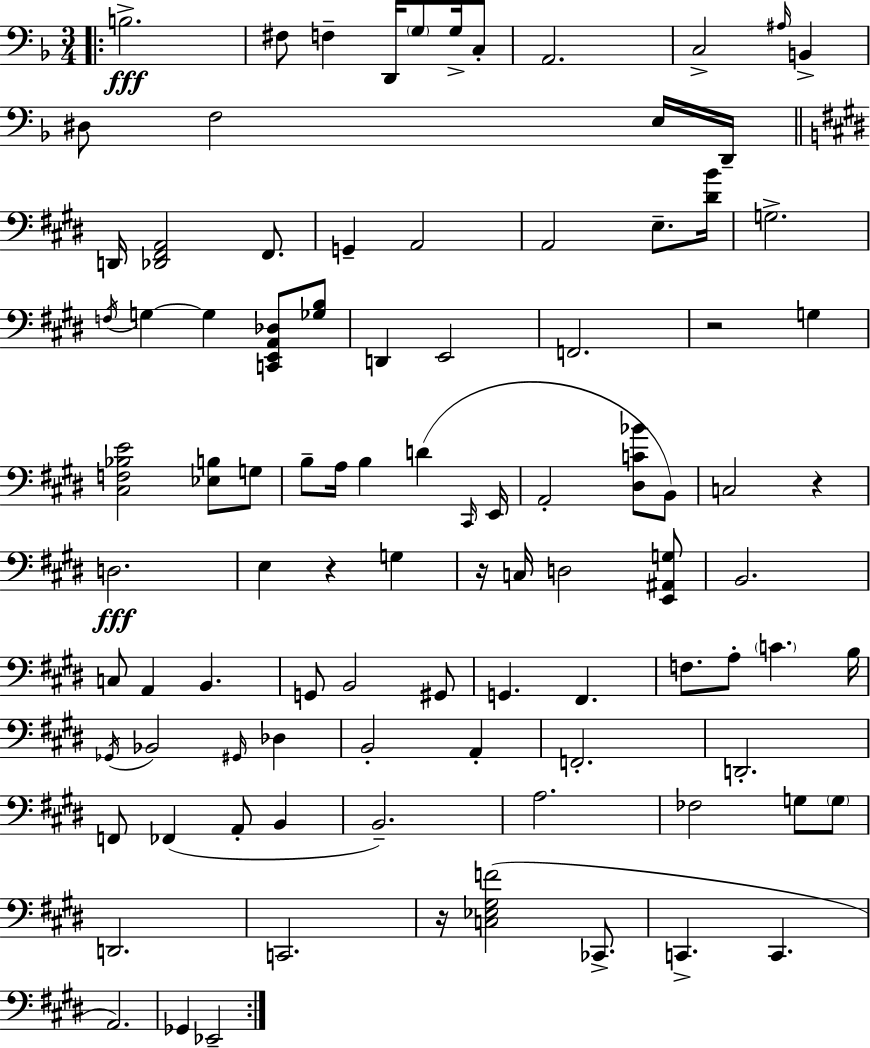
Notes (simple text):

B3/h. F#3/e F3/q D2/s G3/e G3/s C3/e A2/h. C3/h {A#3/s} B2/q D#3/e F3/h E3/s D2/s D2/s [Db2,F#2,A2]/h F#2/e. G2/q A2/h A2/h E3/e. [D#4,B4]/s G3/h. {F3/s} G3/q G3/q [C2,E2,A2,Db3]/e [Gb3,B3]/e D2/q E2/h F2/h. R/h G3/q [C#3,F3,Bb3,E4]/h [Eb3,B3]/e G3/e B3/e A3/s B3/q D4/q {C#2/s} E2/s A2/h [D#3,C4,Bb4]/e B2/e C3/h R/q D3/h. E3/q R/q G3/q R/s C3/s D3/h [E2,A#2,G3]/e B2/h. C3/e A2/q B2/q. G2/e B2/h G#2/e G2/q. F#2/q. F3/e. A3/e C4/q. B3/s {Gb2/s} Bb2/h {G#2/s} Db3/q B2/h A2/q F2/h. D2/h. F2/e Fb2/q A2/e B2/q B2/h. A3/h. Fb3/h G3/e G3/e D2/h. C2/h. R/s [C3,Eb3,G#3,F4]/h Cb2/e. C2/q. C2/q. A2/h. Gb2/q Eb2/h